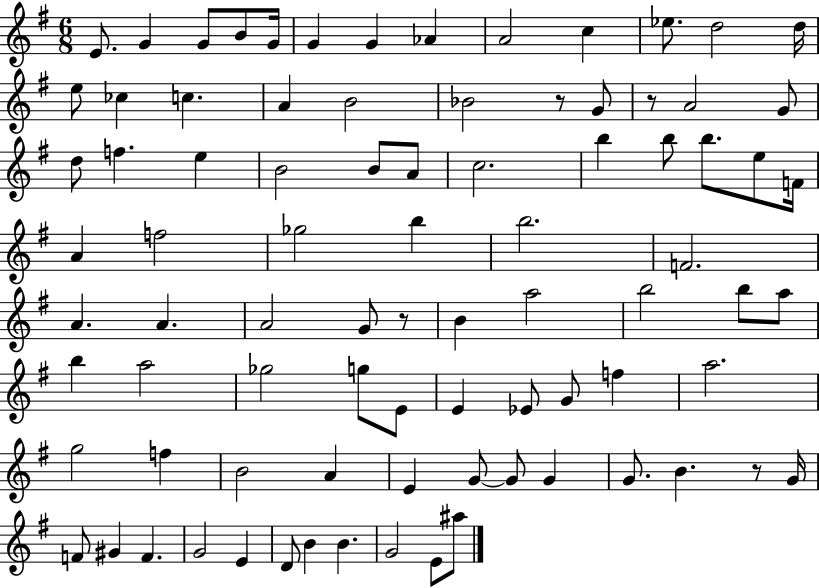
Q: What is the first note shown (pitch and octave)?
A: E4